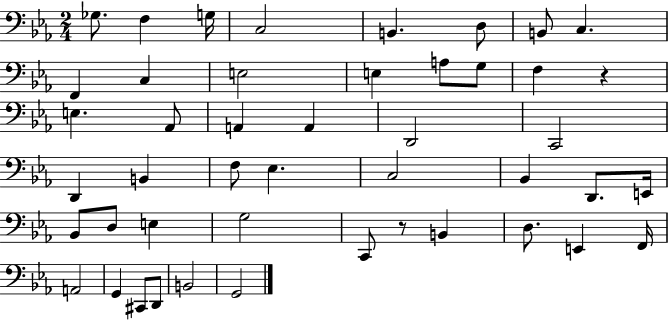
Gb3/e. F3/q G3/s C3/h B2/q. D3/e B2/e C3/q. F2/q C3/q E3/h E3/q A3/e G3/e F3/q R/q E3/q. Ab2/e A2/q A2/q D2/h C2/h D2/q B2/q F3/e Eb3/q. C3/h Bb2/q D2/e. E2/s Bb2/e D3/e E3/q G3/h C2/e R/e B2/q D3/e. E2/q F2/s A2/h G2/q C#2/e D2/e B2/h G2/h